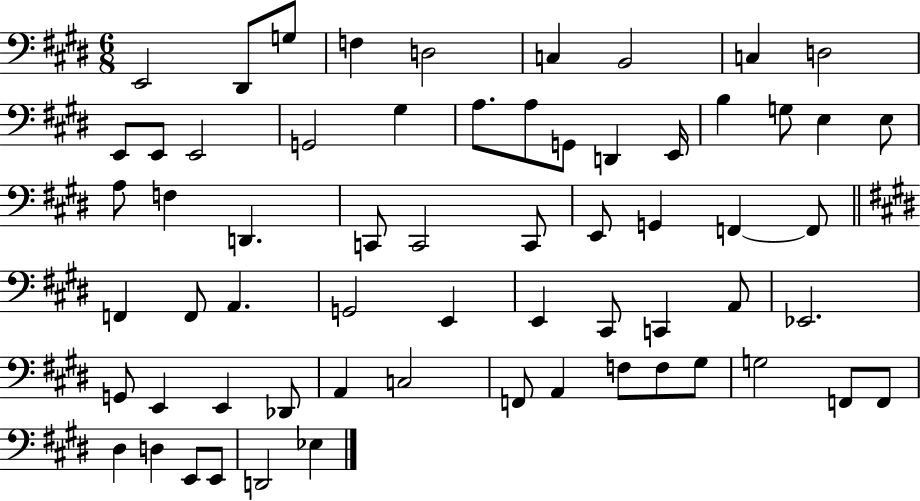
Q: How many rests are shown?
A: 0